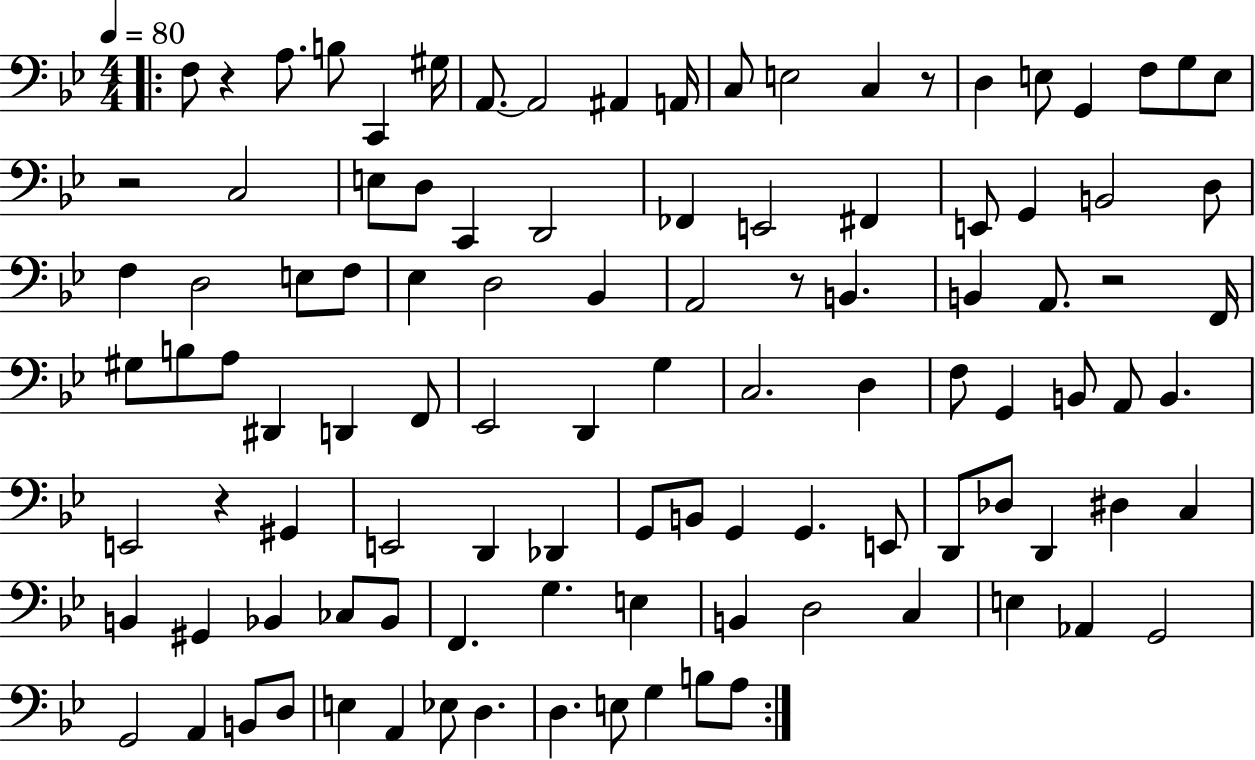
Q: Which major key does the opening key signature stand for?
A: Bb major